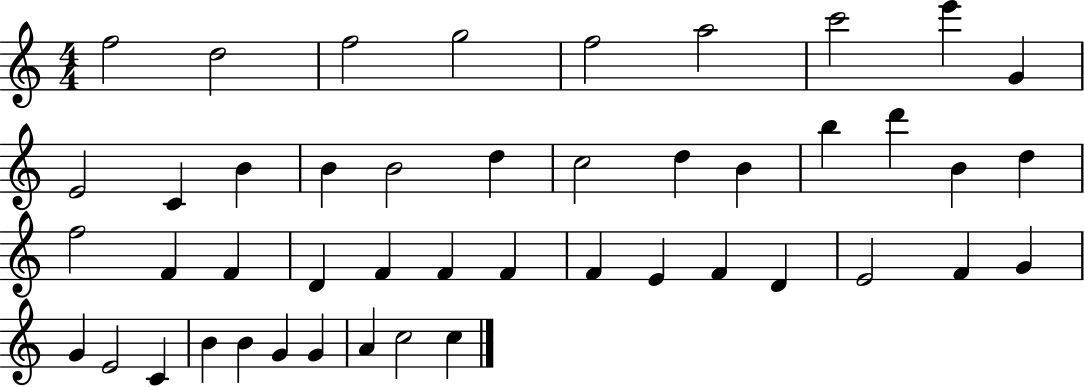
X:1
T:
M:4/4
L:1/8
K:C
f4 d4 | f4 g4 | f4 a4 | c'4 e'2 G2 |
E4 C2 B2 | B2 B4 d2 | c4 d2 B2 | b2 d'2 B2 d2 |
f4 F2 F2 | D2 F2 F2 F2 | F2 E2 F2 D2 | E4 F2 G2 |
G2 E4 C2 | B2 B2 G2 G2 | A2 c4 c2 |]